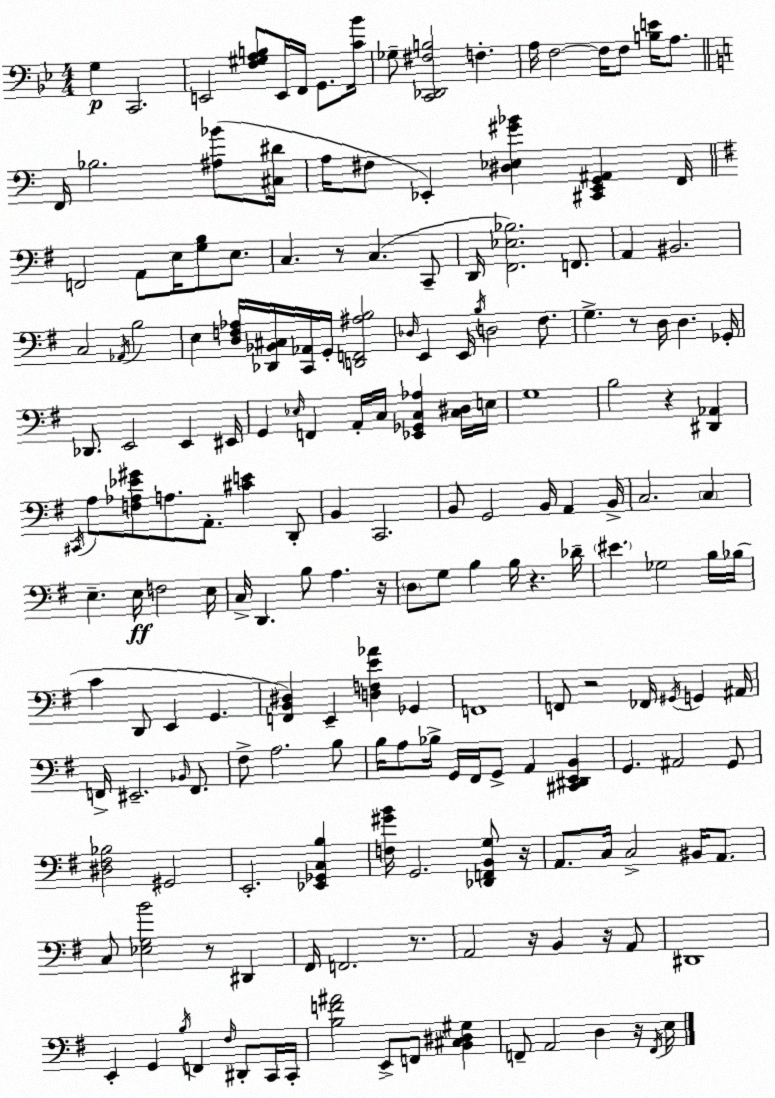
X:1
T:
M:4/4
L:1/8
K:Gm clef=bass
!p!G,2 C,,6 | =E,,4 [F,^G,A,=B,] =E,,/2 F,,/2 =G,,3/2 [C_B]/2 | !tenuto!_G, [C,,_D,,^F,=B,]4 .=F,3 | A,/2 F,4- F,/2 F, [=B,=E]/2 A,3/2 ||
K:Am clef=bass
F,,/2 _B,6 ([^A,_B] [^C,^D]/2 | A,/2 ^F, ._E,,2) [^D,_E,^G_B]2 [^C,,_E,,=G,,^A,,]2 =F,,/2 ||
K:Em clef=bass
=F,,4 A,, E,/2 [G,B,] E,3/2 | C,3 z (C,3 !tenuto!C,, | D,,/2 [F,,_E,_B,]6) =F,,3/2 | A,,2 ^B,,6 |
C,4 {/_A,,/2} B,4 | E,2 [D,=F,_A,]/2 [_D,,_B,,^C,]/2 [=C,,_A,,]/2 .G,,/2 [=D,,=F,,^A,=B,]4 | {_D,/2} E,,2 E,,/2 {/B,/2} =D,4 F,3/2 | !accent!G,3 z D,/2 D,3 ._G,,/2 |
_D,,3/2 E,,4 E,,2 ^E,,/2 | G,,2 {_E,/2} =F,,2 .A,,/2 C,/2 [_E,,_G,,C,_A,]2 [C,^D,]/2 =E,/2 | G,8 | B,4 z2 [^D,,_A,,]2 |
{/^C,,/2} A, [=F,_A,_E^G] =A,3/2 .=A,,3/2 [^C=E]2 .D,, | B,,2 C,,6 | B,, G,,4 B,,/2 A,,2 !accent!B,,/2 | C,6 C,2 |
!tenuto!E,3 !ff!E,/2 =F,4 E,/2 | !accent!C,/2 D,,3 B, A,3 z/2 | D, G, B,2 B,/2 z3 !tenuto!_D/2 | ^E3 _G,4 B,/2 (_B,/2 |
C2 D,, E,,2 G,,3 | [=F,,B,,^D,]2) !tenuto!E,,2 [=D,=F,E_A]2 _G,,2 | =F,,8 | =F,, z4 _F,,/2 {/^G,,/2} =G,,2 ^A,,/2 |
!accent!=F,,/2 !tenuto!^E,,6 {_B,,/2} =F,,3/2 | !accent!F, A,6 B, | B,/2 A, !accent!_B,/2 G,,/2 F,,/2 !accent!G,, A,,2 [^C,,^D,,E,,=B,,]2 | G,,3 ^A,,4 G,, |
[^D,F,_B,]4 ^G,,4 | .E,,6 [_E,,_G,,C,B,]2 | [=F,^GB]/2 =G,,6 [_D,,=F,,B,,=G,] z/2 | A,,3/2 C,/2 !accent!C,4 ^B,,/2 A,,3/2 |
C, [_E,G,B]4 z ^D,,2 | F,,/2 =F,,6 z3/2 | A,,4 z/2 B,,2 z/2 A,, | ^D,,8 |
.E,,2 G,,2 {/B,/2} =F,,2 {^F,/2} .^D,, C,,/2 .C,,/2 | [B,=F^A]4 !accent!E,, =F,, [B,,^C,^D,^G,]2 | !tenuto!=F,, A,,4 D,2 z/2 {/=F,,/2} E,/2 |]